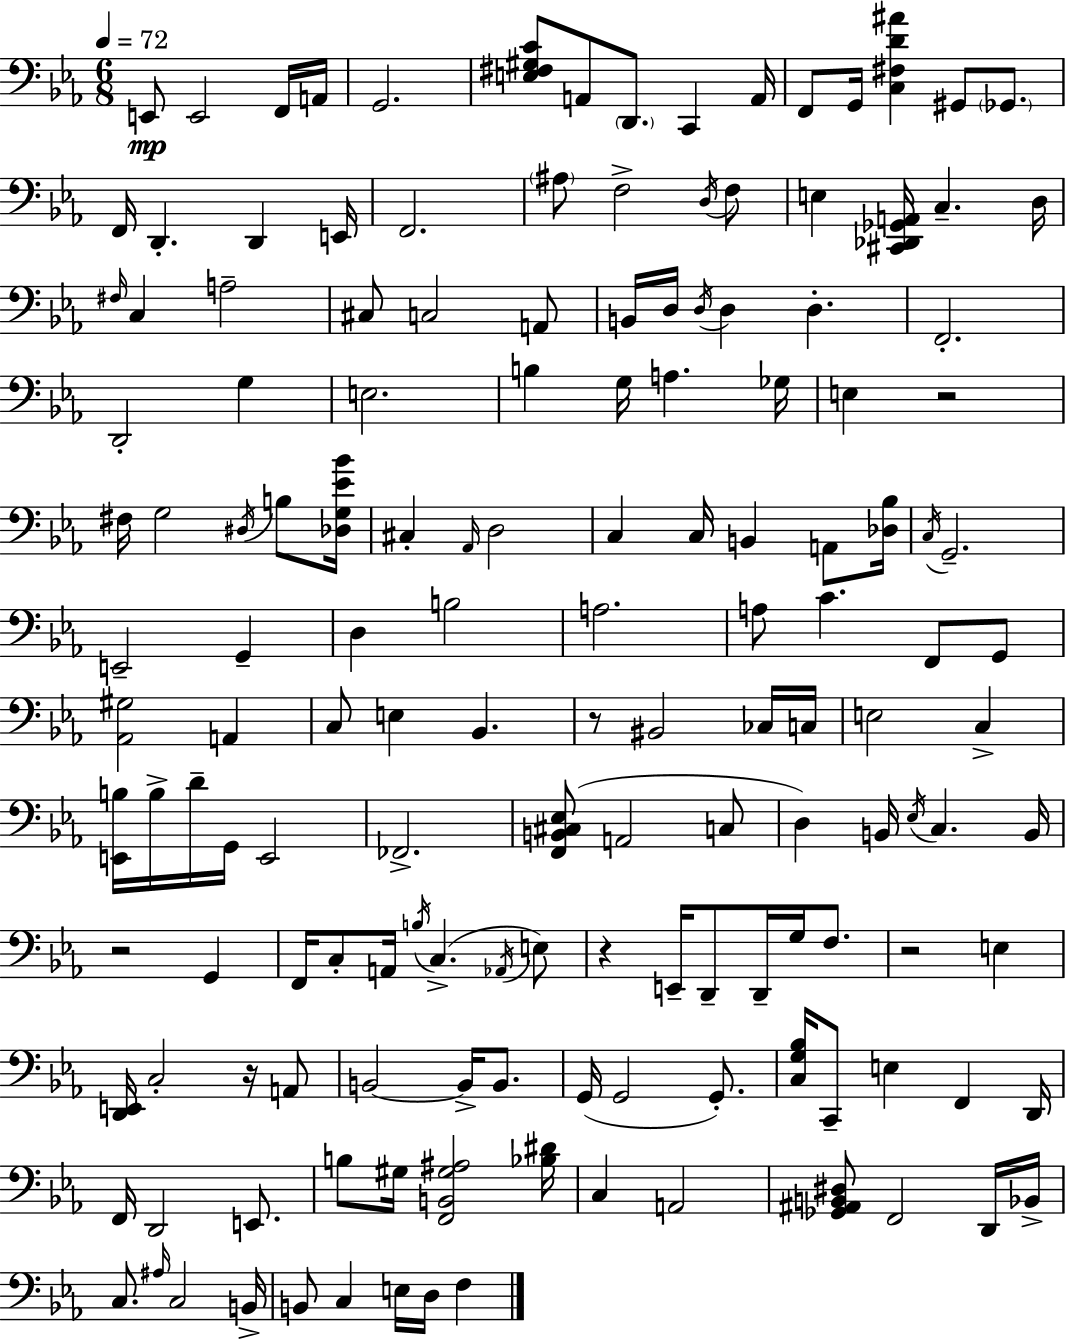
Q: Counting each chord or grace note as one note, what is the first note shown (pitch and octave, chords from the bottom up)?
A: E2